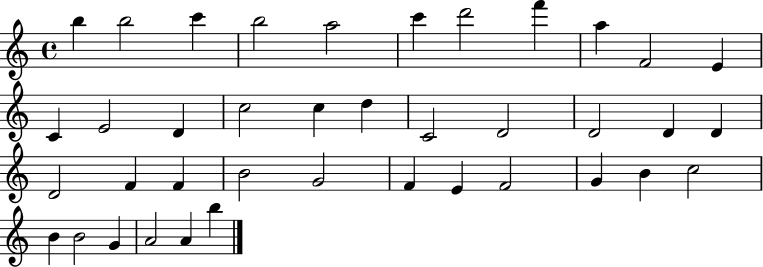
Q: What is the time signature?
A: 4/4